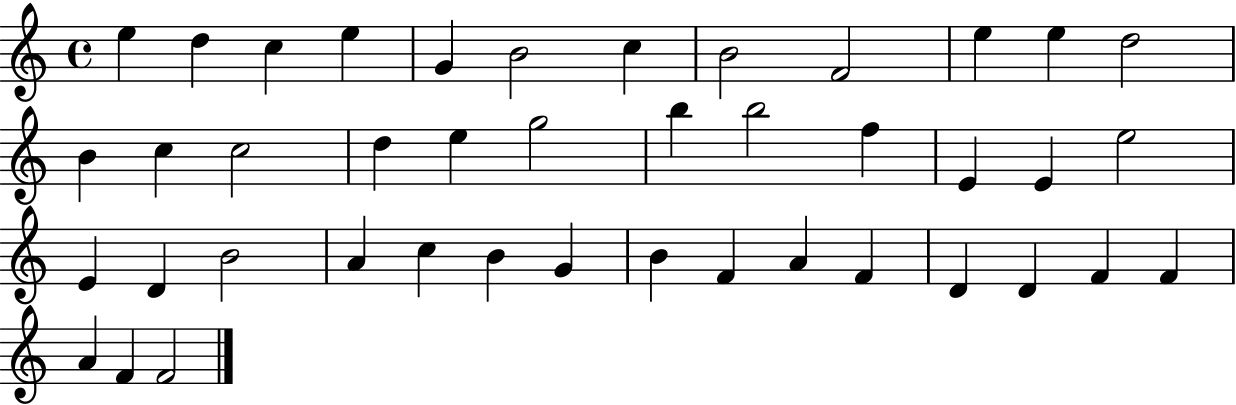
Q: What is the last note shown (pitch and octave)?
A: F4